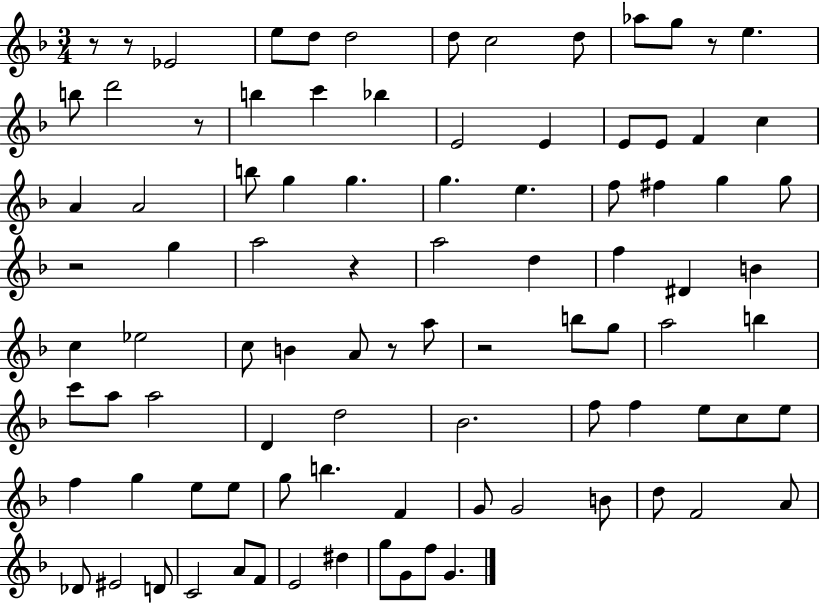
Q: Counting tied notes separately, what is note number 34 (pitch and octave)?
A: A5